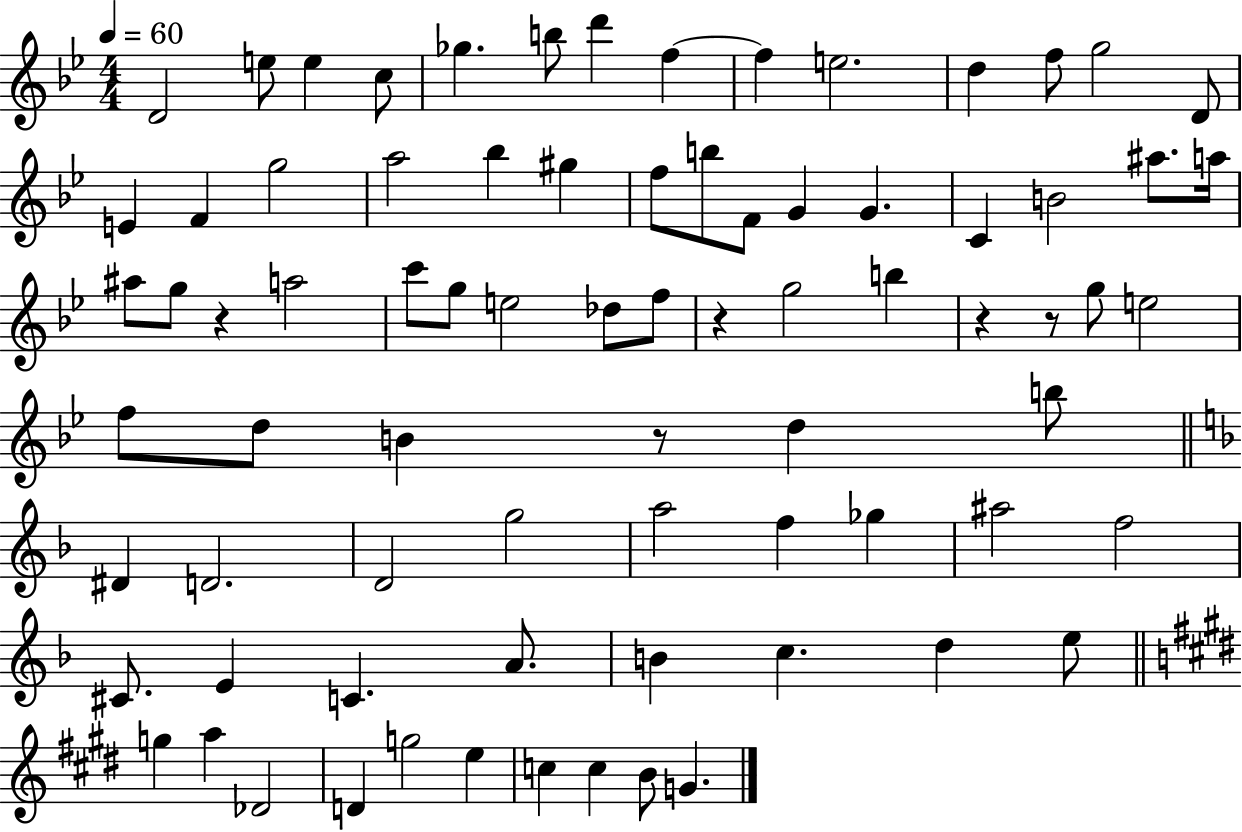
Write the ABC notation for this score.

X:1
T:
M:4/4
L:1/8
Q:1/4=60
K:Bb
D4 =e =e2 c | _g3 =b d'2 f2- | f2 =e6 | d2 f g4 D |
=E2 F2 g4 | a4 b2 ^g2 | f =b F G2 G3 | C2 =B4 ^a3/2 =a/2 |
^a g z2 =a4 | c' g =e4 _d f | z2 g4 =b2 | z2 z g =e4 |
f d =B2 z d2 =b ||
K:F
^D2 =D6 | D4 g4 | a4 f2 _g2 | ^a4 f4 |
^C3/2 E2 =C3 A3/2 | =B2 c3 d2 e ||
K:E
=g2 a2 _D4 | =D2 =g4 e2 | =c2 =c2 B =G3 |]